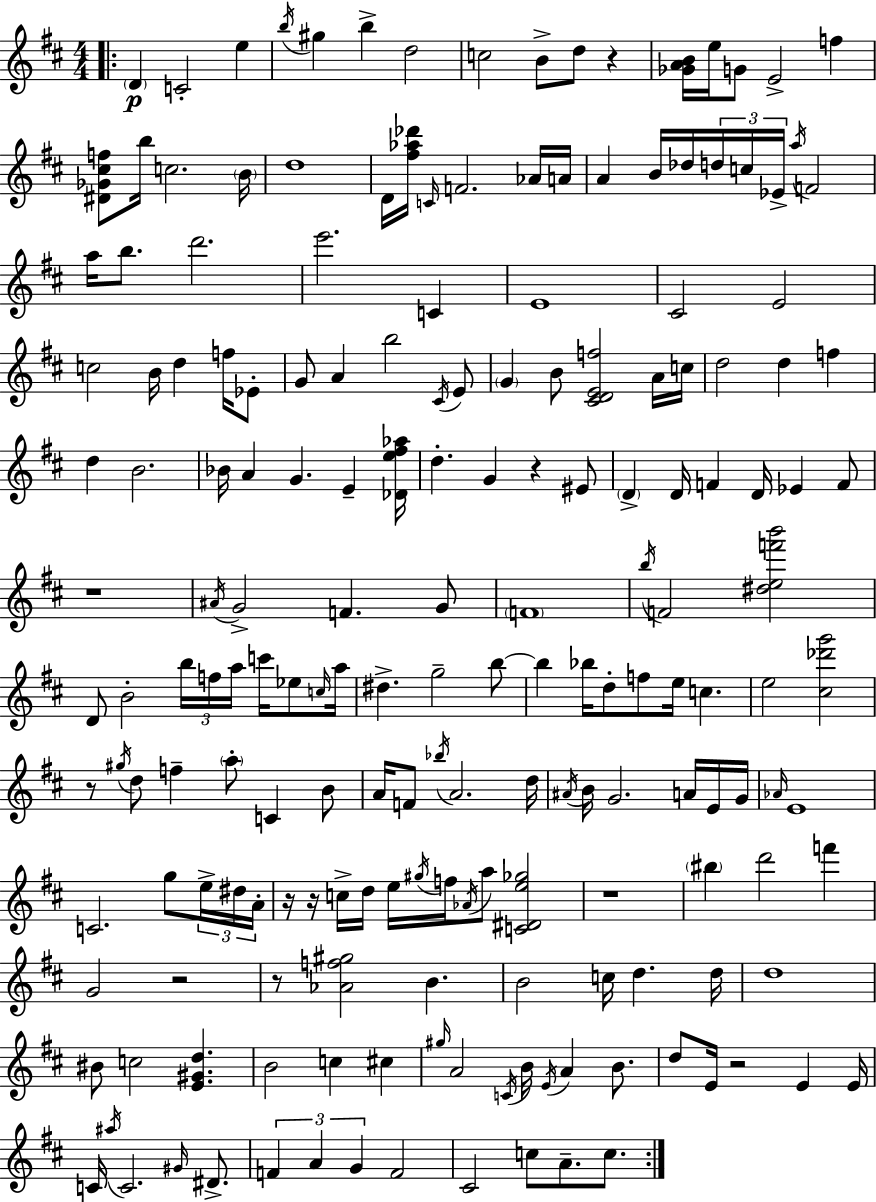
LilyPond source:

{
  \clef treble
  \numericTimeSignature
  \time 4/4
  \key d \major
  \repeat volta 2 { \bar ".|:" \parenthesize d'4\p c'2-. e''4 | \acciaccatura { b''16 } gis''4 b''4-> d''2 | c''2 b'8-> d''8 r4 | <ges' a' b'>16 e''16 g'8 e'2-> f''4 | \break <dis' ges' cis'' f''>8 b''16 c''2. \parenthesize b'16 | d''1 | d'16 <fis'' aes'' des'''>16 \grace { c'16 } f'2. aes'16 a'16 | a'4 b'16 des''16 \tuplet 3/2 { d''16 c''16 ees'16-> } \acciaccatura { a''16 } f'2 | \break a''16 b''8. d'''2. | e'''2. c'4 | e'1 | cis'2 e'2 | \break c''2 b'16 d''4 f''16 ees'8-. | g'8 a'4 b''2 \acciaccatura { cis'16 } e'8 | \parenthesize g'4 b'8 <cis' d' e' f''>2 a'16 c''16 | d''2 d''4 f''4 | \break d''4 b'2. | bes'16 a'4 g'4. e'4-- <des' e'' fis'' aes''>16 | d''4.-. g'4 r4 eis'8 | \parenthesize d'4-> d'16 f'4 d'16 ees'4 f'8 | \break r1 | \acciaccatura { ais'16 } g'2-> f'4. g'8 | \parenthesize f'1 | \acciaccatura { b''16 } f'2 <dis'' e'' f''' b'''>2 | \break d'8 b'2-. \tuplet 3/2 { b''16 f''16 a''16 } c'''16 ees''8 \grace { c''16 } a''16 | dis''4.-> g''2-- b''8~ | b''4 bes''16 d''8-. f''8 e''16 c''4. | e''2 <cis'' des''' g'''>2 | \break r8 \acciaccatura { gis''16 } d''8 f''4-- \parenthesize a''8-. c'4 b'8 | a'16 f'8 \acciaccatura { bes''16 } a'2. d''16 | \acciaccatura { ais'16 } b'16 g'2. a'16 e'16 g'16 | \grace { aes'16 } e'1 | \break c'2. g''8 \tuplet 3/2 { e''16-> dis''16 a'16-. } | r16 r16 c''16-> d''16 e''16 \acciaccatura { gis''16 } f''16 \acciaccatura { aes'16 } a''8 <c' dis' e'' ges''>2 | r1 | \parenthesize bis''4 d'''2 f'''4 | \break g'2 r2 | r8 <aes' f'' gis''>2 b'4. | b'2 c''16 d''4. d''16 | d''1 | \break bis'8 c''2 <e' gis' d''>4. | b'2 c''4 cis''4 | \grace { gis''16 } a'2 \acciaccatura { c'16 } b'16 \acciaccatura { e'16 } a'4 b'8. | d''8 e'16 r2 e'4 e'16 | \break c'16 \acciaccatura { ais''16 } c'2. \grace { gis'16 } dis'8.-> | \tuplet 3/2 { f'4 a'4 g'4 } f'2 | cis'2 c''8 a'8.-- c''8. | }
}